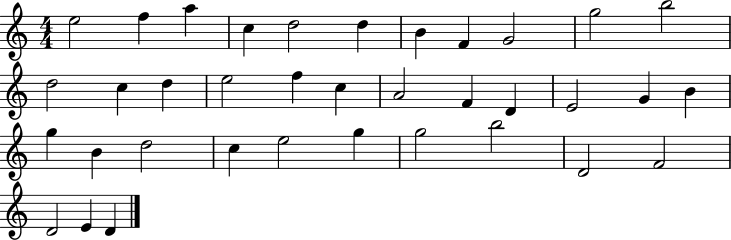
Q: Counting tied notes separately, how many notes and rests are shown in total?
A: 36